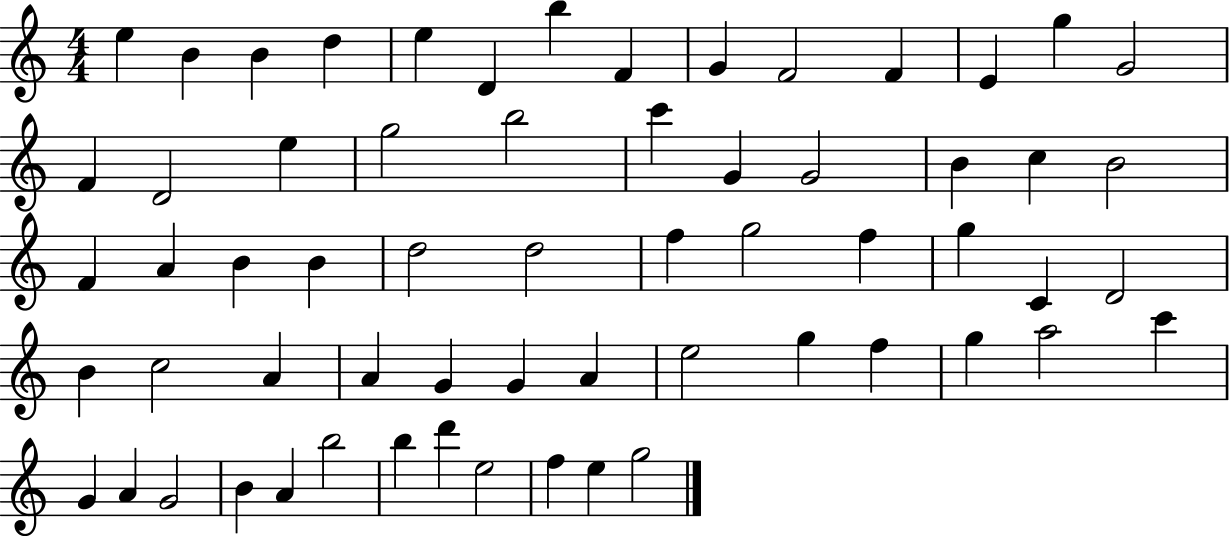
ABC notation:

X:1
T:
M:4/4
L:1/8
K:C
e2 B2 B2 d2 | e2 D2 b2 F2 | G2 F4 F2 | E2 g2 G4 |
F2 D4 e2 | g4 b4 | c'2 G2 G4 | B2 c2 B4 |
F2 A2 B2 B2 | d4 d4 | f2 g4 f2 | g2 C2 D4 |
B2 c4 A2 | A2 G2 G2 A2 | e4 g2 f2 | g2 a4 c'2 |
G2 A2 G4 | B2 A2 b4 | b2 d'2 e4 | f2 e2 g4 |]